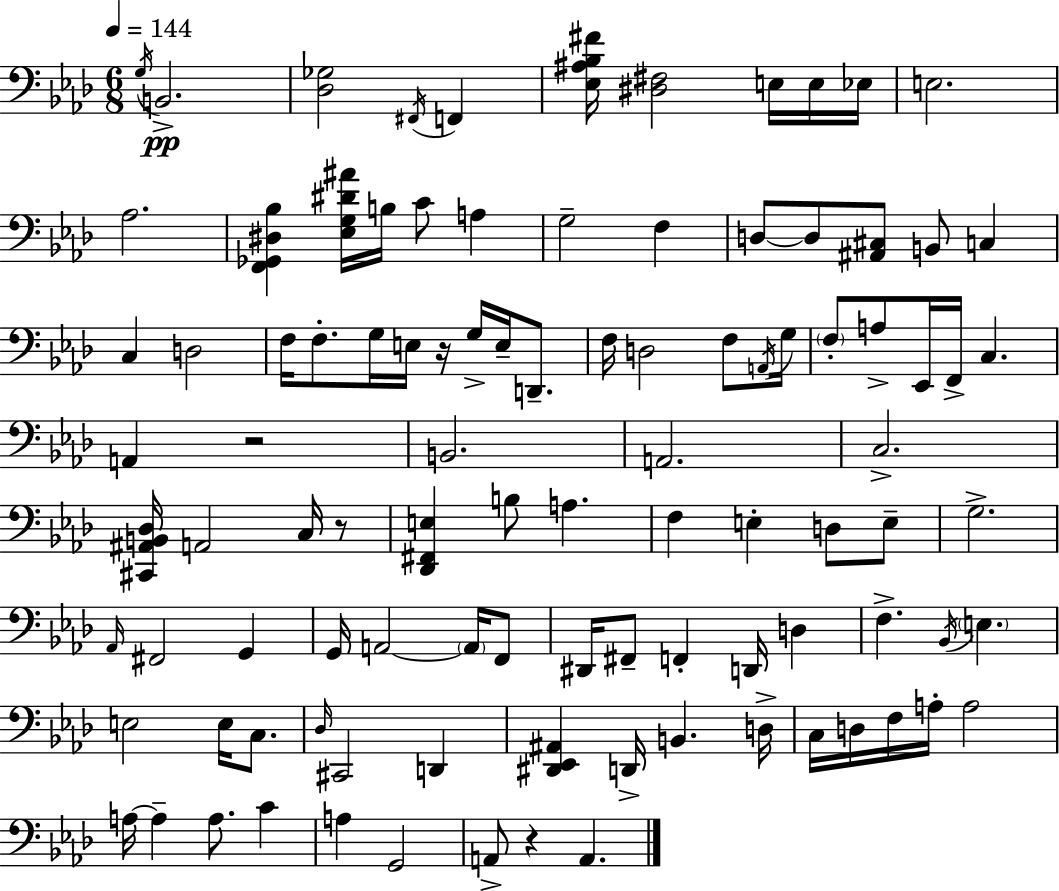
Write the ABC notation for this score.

X:1
T:
M:6/8
L:1/8
Q:1/4=144
K:Fm clef=bass
{/G,/2} !pp!!accent!=B,,6 | [D,_G,]4 {/^F,,/2} =F,,2 | [E,^A,B,^F]/2 [^D,^F,]4 =E,/2 =E,/2 _E,/2 | =E,6 |
A,6 | [F,,_G,,^D,B,]2 [E,=G,^D^A]/2 =B,/2 C =A,2 | !tenuto!G,4 F,2 | =D,- =D, [^A,,^C,] =B,, =C,2 |
C,2 =D,4 | F,/2 .F,3/2 G,/2 =E,/2 z/2 !accent!G,/2 !tenuto!=E,/2 !tenuto!=D,,3/2 | F,/2 =D,4 F, {/=A,,/2} G,/2 | .F, !accent!=A, E,,/2 !accent!F,,/2 C,3 |
=A,,2 z4 | =B,,6 | =A,,6 | !accent!C,6 |
[^C,,^A,,=B,,D,]/2 =A,,4 =C,/2 z | [D,,^F,,=E,]2 =B, =A,3 | F,2 .=E,2 =D, !tenuto!=E, | !accent!G,6 |
{A,,/2} ^F,,4 G,,2 | G,,/2 =A,,4- =A,,/2 F,, | ^D,,/2 !tenuto!^F,, .=F,,2 =D,,/2 =D,2 | !accent!F,3 {/B,,/2} =E,3 |
=E,4 =E,/2 C,3/2 | {D,/2} ^C,,4 =D,,2 | [^D,,E,,^A,,]2 !accent!=D,,/2 =B,,3 !accent!=D,/2 | C,/2 =D,/2 F,/2 .=A,/2 =A,4 |
=A,/2- !tenuto!=A,2 =A,3/2 C2 | =A,2 G,,4 | !accent!=A,, z2 =A,,3 |]